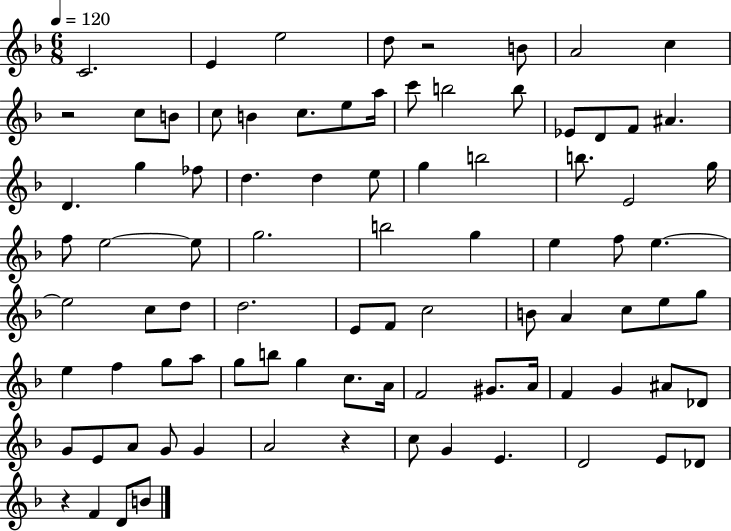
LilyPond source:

{
  \clef treble
  \numericTimeSignature
  \time 6/8
  \key f \major
  \tempo 4 = 120
  c'2. | e'4 e''2 | d''8 r2 b'8 | a'2 c''4 | \break r2 c''8 b'8 | c''8 b'4 c''8. e''8 a''16 | c'''8 b''2 b''8 | ees'8 d'8 f'8 ais'4. | \break d'4. g''4 fes''8 | d''4. d''4 e''8 | g''4 b''2 | b''8. e'2 g''16 | \break f''8 e''2~ e''8 | g''2. | b''2 g''4 | e''4 f''8 e''4.~ | \break e''2 c''8 d''8 | d''2. | e'8 f'8 c''2 | b'8 a'4 c''8 e''8 g''8 | \break e''4 f''4 g''8 a''8 | g''8 b''8 g''4 c''8. a'16 | f'2 gis'8. a'16 | f'4 g'4 ais'8 des'8 | \break g'8 e'8 a'8 g'8 g'4 | a'2 r4 | c''8 g'4 e'4. | d'2 e'8 des'8 | \break r4 f'4 d'8 b'8 | \bar "|."
}